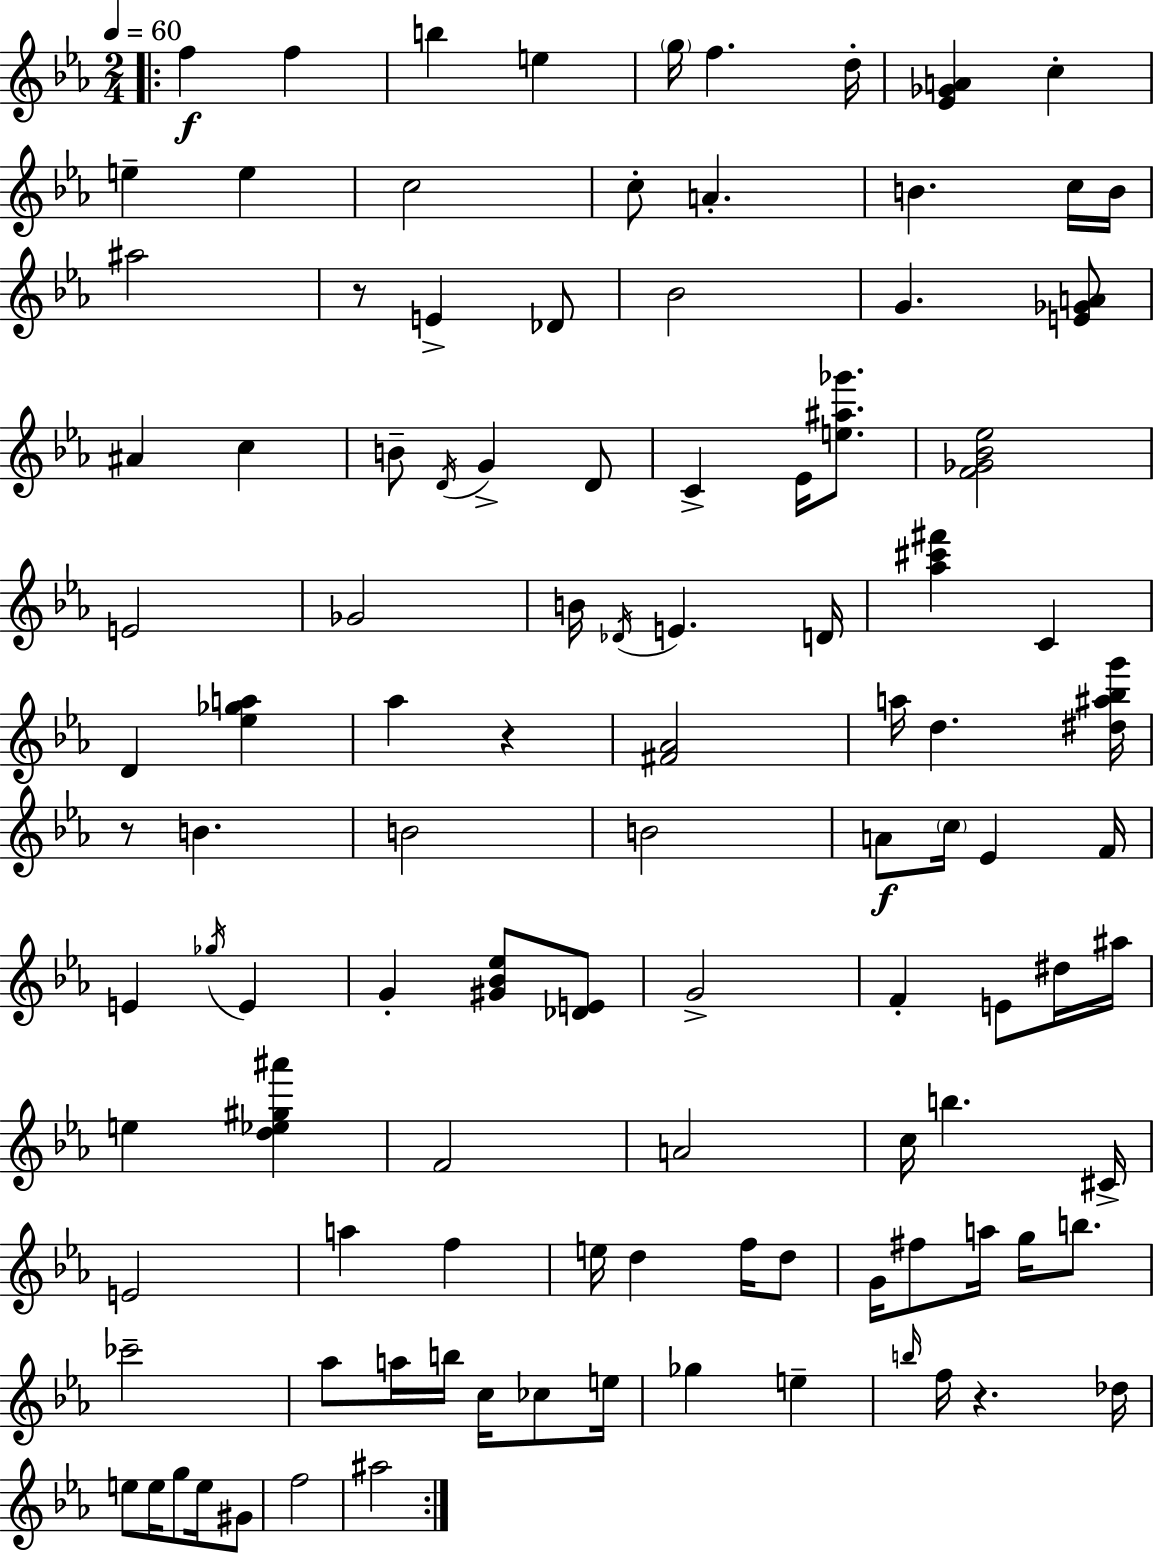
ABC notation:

X:1
T:
M:2/4
L:1/8
Q:1/4=60
K:Cm
|: !f!f2 f2 | =b2 =e2 | g/2 f3 .d/2 | [E_G=A]2 .c2 |
!tenuto!=e2 =e2 | c4 | .c .=A3 | =B3 c/2 =B/2 |
^a4 | z !accent!=E2 _D | B4 | G3 [=E_G=A] |
^A2 c2 | !tenuto!=B {/D/2} !accent!G2 D | !accent!C2 E/2 [=e^a_g']3/2 | [F_GBe]4 |
=E4 | _G4 | =B/2 {/_D/2} =E3 =D/2 | [a^c'^f']2 =C2 |
D2 [e_g=a]2 | a2 z2 | [^FA]4 | =a/2 d3 [^d^abg']/2 |
z =B3 | =B4 | =B4 | !f!=A c/2 E2 F/2 |
=E2 {/_g/2} =E2 | .G2 [^GBe] [_D=E] | !accent!G4 | .F2 =E ^d/2 ^a/2 |
=e2 [d_e^g^a']2 | F4 | =A4 | c/2 =b3 !accent!^C/2 |
=E4 | =a2 f2 | =e/2 d2 f/2 d | G/2 ^f =a/2 g/2 =b3/2 |
!tenuto!_c'4 | a =a/2 =b/2 c/2 _c =e/2 | _g2 !tenuto!=e2 | {=b/2} f/2 z3 _d/2 |
=e =e/2 g =e/2 ^G | f4 | ^a4 :|